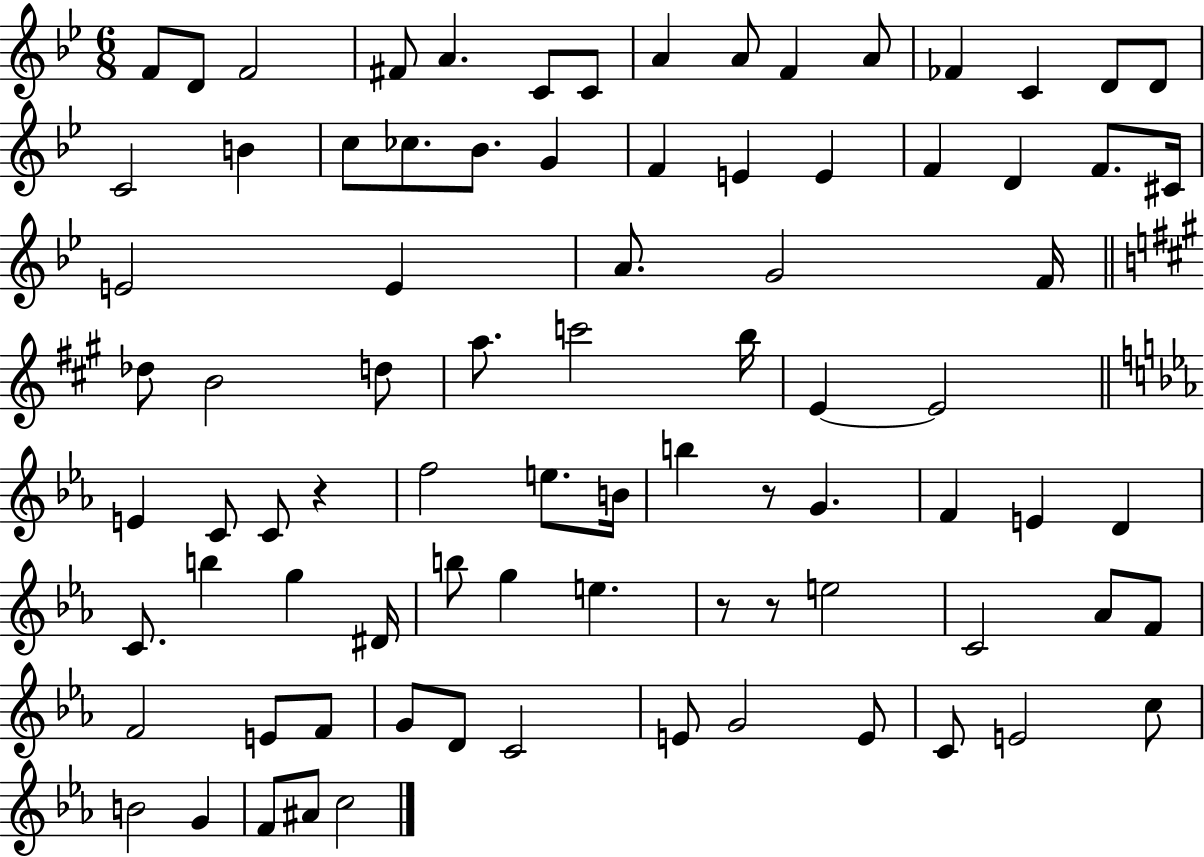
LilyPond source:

{
  \clef treble
  \numericTimeSignature
  \time 6/8
  \key bes \major
  f'8 d'8 f'2 | fis'8 a'4. c'8 c'8 | a'4 a'8 f'4 a'8 | fes'4 c'4 d'8 d'8 | \break c'2 b'4 | c''8 ces''8. bes'8. g'4 | f'4 e'4 e'4 | f'4 d'4 f'8. cis'16 | \break e'2 e'4 | a'8. g'2 f'16 | \bar "||" \break \key a \major des''8 b'2 d''8 | a''8. c'''2 b''16 | e'4~ e'2 | \bar "||" \break \key ees \major e'4 c'8 c'8 r4 | f''2 e''8. b'16 | b''4 r8 g'4. | f'4 e'4 d'4 | \break c'8. b''4 g''4 dis'16 | b''8 g''4 e''4. | r8 r8 e''2 | c'2 aes'8 f'8 | \break f'2 e'8 f'8 | g'8 d'8 c'2 | e'8 g'2 e'8 | c'8 e'2 c''8 | \break b'2 g'4 | f'8 ais'8 c''2 | \bar "|."
}